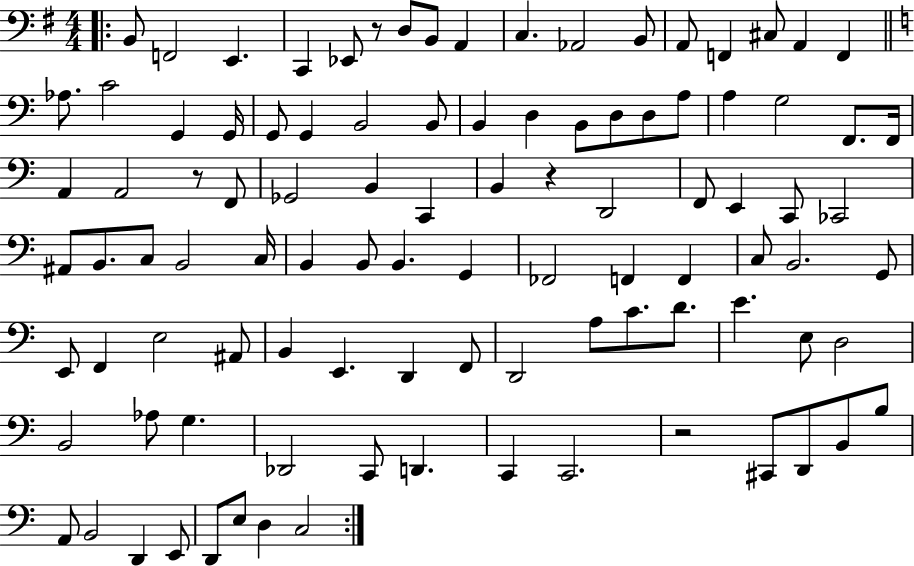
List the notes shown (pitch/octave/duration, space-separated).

B2/e F2/h E2/q. C2/q Eb2/e R/e D3/e B2/e A2/q C3/q. Ab2/h B2/e A2/e F2/q C#3/e A2/q F2/q Ab3/e. C4/h G2/q G2/s G2/e G2/q B2/h B2/e B2/q D3/q B2/e D3/e D3/e A3/e A3/q G3/h F2/e. F2/s A2/q A2/h R/e F2/e Gb2/h B2/q C2/q B2/q R/q D2/h F2/e E2/q C2/e Cb2/h A#2/e B2/e. C3/e B2/h C3/s B2/q B2/e B2/q. G2/q Fb2/h F2/q F2/q C3/e B2/h. G2/e E2/e F2/q E3/h A#2/e B2/q E2/q. D2/q F2/e D2/h A3/e C4/e. D4/e. E4/q. E3/e D3/h B2/h Ab3/e G3/q. Db2/h C2/e D2/q. C2/q C2/h. R/h C#2/e D2/e B2/e B3/e A2/e B2/h D2/q E2/e D2/e E3/e D3/q C3/h